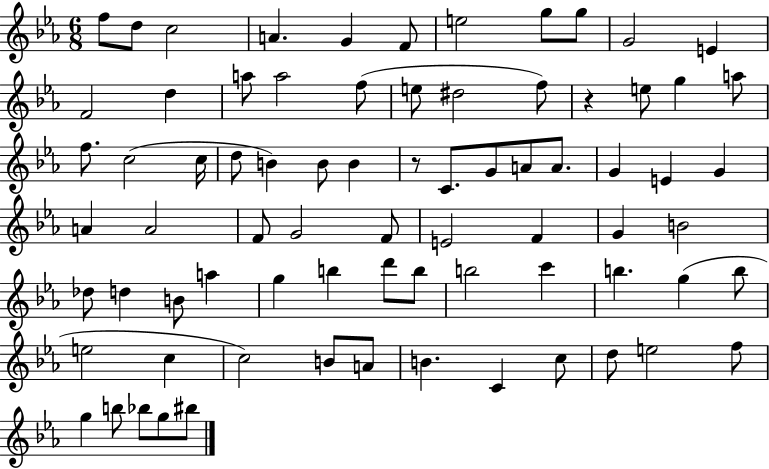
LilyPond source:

{
  \clef treble
  \numericTimeSignature
  \time 6/8
  \key ees \major
  f''8 d''8 c''2 | a'4. g'4 f'8 | e''2 g''8 g''8 | g'2 e'4 | \break f'2 d''4 | a''8 a''2 f''8( | e''8 dis''2 f''8) | r4 e''8 g''4 a''8 | \break f''8. c''2( c''16 | d''8 b'4) b'8 b'4 | r8 c'8. g'8 a'8 a'8. | g'4 e'4 g'4 | \break a'4 a'2 | f'8 g'2 f'8 | e'2 f'4 | g'4 b'2 | \break des''8 d''4 b'8 a''4 | g''4 b''4 d'''8 b''8 | b''2 c'''4 | b''4. g''4( b''8 | \break e''2 c''4 | c''2) b'8 a'8 | b'4. c'4 c''8 | d''8 e''2 f''8 | \break g''4 b''8 bes''8 g''8 bis''8 | \bar "|."
}